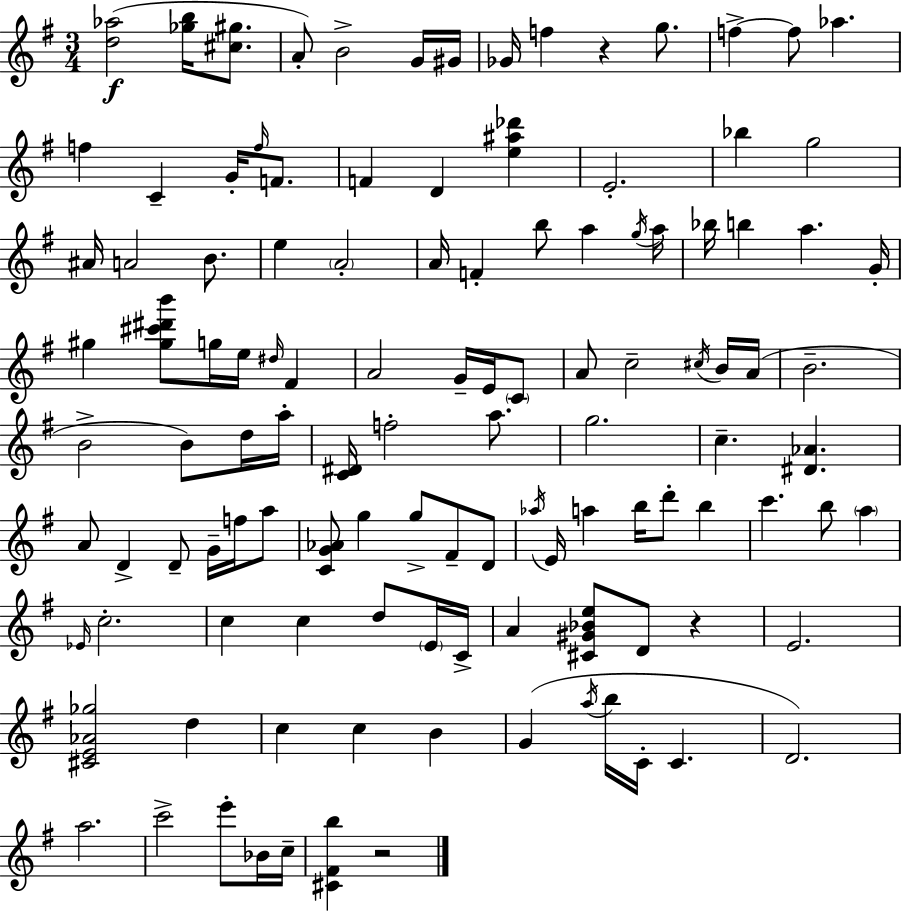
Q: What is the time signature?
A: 3/4